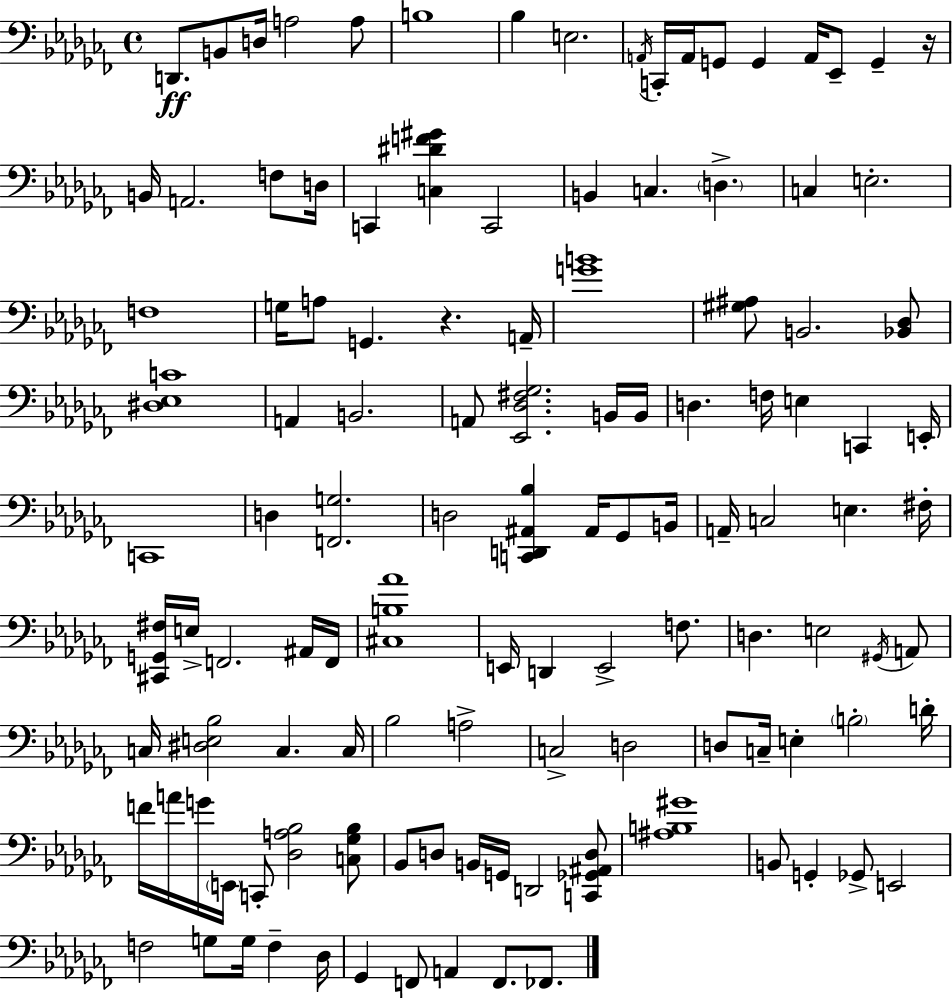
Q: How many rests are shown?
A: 2